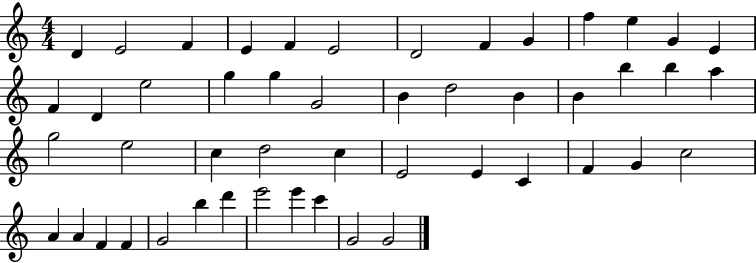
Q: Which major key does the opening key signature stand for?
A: C major